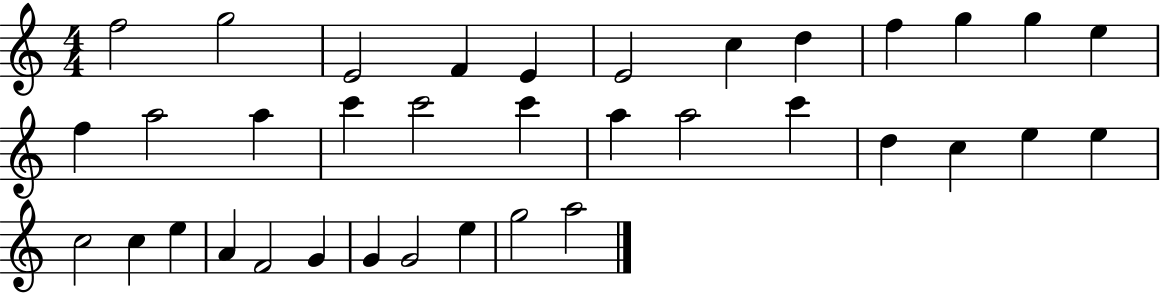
{
  \clef treble
  \numericTimeSignature
  \time 4/4
  \key c \major
  f''2 g''2 | e'2 f'4 e'4 | e'2 c''4 d''4 | f''4 g''4 g''4 e''4 | \break f''4 a''2 a''4 | c'''4 c'''2 c'''4 | a''4 a''2 c'''4 | d''4 c''4 e''4 e''4 | \break c''2 c''4 e''4 | a'4 f'2 g'4 | g'4 g'2 e''4 | g''2 a''2 | \break \bar "|."
}